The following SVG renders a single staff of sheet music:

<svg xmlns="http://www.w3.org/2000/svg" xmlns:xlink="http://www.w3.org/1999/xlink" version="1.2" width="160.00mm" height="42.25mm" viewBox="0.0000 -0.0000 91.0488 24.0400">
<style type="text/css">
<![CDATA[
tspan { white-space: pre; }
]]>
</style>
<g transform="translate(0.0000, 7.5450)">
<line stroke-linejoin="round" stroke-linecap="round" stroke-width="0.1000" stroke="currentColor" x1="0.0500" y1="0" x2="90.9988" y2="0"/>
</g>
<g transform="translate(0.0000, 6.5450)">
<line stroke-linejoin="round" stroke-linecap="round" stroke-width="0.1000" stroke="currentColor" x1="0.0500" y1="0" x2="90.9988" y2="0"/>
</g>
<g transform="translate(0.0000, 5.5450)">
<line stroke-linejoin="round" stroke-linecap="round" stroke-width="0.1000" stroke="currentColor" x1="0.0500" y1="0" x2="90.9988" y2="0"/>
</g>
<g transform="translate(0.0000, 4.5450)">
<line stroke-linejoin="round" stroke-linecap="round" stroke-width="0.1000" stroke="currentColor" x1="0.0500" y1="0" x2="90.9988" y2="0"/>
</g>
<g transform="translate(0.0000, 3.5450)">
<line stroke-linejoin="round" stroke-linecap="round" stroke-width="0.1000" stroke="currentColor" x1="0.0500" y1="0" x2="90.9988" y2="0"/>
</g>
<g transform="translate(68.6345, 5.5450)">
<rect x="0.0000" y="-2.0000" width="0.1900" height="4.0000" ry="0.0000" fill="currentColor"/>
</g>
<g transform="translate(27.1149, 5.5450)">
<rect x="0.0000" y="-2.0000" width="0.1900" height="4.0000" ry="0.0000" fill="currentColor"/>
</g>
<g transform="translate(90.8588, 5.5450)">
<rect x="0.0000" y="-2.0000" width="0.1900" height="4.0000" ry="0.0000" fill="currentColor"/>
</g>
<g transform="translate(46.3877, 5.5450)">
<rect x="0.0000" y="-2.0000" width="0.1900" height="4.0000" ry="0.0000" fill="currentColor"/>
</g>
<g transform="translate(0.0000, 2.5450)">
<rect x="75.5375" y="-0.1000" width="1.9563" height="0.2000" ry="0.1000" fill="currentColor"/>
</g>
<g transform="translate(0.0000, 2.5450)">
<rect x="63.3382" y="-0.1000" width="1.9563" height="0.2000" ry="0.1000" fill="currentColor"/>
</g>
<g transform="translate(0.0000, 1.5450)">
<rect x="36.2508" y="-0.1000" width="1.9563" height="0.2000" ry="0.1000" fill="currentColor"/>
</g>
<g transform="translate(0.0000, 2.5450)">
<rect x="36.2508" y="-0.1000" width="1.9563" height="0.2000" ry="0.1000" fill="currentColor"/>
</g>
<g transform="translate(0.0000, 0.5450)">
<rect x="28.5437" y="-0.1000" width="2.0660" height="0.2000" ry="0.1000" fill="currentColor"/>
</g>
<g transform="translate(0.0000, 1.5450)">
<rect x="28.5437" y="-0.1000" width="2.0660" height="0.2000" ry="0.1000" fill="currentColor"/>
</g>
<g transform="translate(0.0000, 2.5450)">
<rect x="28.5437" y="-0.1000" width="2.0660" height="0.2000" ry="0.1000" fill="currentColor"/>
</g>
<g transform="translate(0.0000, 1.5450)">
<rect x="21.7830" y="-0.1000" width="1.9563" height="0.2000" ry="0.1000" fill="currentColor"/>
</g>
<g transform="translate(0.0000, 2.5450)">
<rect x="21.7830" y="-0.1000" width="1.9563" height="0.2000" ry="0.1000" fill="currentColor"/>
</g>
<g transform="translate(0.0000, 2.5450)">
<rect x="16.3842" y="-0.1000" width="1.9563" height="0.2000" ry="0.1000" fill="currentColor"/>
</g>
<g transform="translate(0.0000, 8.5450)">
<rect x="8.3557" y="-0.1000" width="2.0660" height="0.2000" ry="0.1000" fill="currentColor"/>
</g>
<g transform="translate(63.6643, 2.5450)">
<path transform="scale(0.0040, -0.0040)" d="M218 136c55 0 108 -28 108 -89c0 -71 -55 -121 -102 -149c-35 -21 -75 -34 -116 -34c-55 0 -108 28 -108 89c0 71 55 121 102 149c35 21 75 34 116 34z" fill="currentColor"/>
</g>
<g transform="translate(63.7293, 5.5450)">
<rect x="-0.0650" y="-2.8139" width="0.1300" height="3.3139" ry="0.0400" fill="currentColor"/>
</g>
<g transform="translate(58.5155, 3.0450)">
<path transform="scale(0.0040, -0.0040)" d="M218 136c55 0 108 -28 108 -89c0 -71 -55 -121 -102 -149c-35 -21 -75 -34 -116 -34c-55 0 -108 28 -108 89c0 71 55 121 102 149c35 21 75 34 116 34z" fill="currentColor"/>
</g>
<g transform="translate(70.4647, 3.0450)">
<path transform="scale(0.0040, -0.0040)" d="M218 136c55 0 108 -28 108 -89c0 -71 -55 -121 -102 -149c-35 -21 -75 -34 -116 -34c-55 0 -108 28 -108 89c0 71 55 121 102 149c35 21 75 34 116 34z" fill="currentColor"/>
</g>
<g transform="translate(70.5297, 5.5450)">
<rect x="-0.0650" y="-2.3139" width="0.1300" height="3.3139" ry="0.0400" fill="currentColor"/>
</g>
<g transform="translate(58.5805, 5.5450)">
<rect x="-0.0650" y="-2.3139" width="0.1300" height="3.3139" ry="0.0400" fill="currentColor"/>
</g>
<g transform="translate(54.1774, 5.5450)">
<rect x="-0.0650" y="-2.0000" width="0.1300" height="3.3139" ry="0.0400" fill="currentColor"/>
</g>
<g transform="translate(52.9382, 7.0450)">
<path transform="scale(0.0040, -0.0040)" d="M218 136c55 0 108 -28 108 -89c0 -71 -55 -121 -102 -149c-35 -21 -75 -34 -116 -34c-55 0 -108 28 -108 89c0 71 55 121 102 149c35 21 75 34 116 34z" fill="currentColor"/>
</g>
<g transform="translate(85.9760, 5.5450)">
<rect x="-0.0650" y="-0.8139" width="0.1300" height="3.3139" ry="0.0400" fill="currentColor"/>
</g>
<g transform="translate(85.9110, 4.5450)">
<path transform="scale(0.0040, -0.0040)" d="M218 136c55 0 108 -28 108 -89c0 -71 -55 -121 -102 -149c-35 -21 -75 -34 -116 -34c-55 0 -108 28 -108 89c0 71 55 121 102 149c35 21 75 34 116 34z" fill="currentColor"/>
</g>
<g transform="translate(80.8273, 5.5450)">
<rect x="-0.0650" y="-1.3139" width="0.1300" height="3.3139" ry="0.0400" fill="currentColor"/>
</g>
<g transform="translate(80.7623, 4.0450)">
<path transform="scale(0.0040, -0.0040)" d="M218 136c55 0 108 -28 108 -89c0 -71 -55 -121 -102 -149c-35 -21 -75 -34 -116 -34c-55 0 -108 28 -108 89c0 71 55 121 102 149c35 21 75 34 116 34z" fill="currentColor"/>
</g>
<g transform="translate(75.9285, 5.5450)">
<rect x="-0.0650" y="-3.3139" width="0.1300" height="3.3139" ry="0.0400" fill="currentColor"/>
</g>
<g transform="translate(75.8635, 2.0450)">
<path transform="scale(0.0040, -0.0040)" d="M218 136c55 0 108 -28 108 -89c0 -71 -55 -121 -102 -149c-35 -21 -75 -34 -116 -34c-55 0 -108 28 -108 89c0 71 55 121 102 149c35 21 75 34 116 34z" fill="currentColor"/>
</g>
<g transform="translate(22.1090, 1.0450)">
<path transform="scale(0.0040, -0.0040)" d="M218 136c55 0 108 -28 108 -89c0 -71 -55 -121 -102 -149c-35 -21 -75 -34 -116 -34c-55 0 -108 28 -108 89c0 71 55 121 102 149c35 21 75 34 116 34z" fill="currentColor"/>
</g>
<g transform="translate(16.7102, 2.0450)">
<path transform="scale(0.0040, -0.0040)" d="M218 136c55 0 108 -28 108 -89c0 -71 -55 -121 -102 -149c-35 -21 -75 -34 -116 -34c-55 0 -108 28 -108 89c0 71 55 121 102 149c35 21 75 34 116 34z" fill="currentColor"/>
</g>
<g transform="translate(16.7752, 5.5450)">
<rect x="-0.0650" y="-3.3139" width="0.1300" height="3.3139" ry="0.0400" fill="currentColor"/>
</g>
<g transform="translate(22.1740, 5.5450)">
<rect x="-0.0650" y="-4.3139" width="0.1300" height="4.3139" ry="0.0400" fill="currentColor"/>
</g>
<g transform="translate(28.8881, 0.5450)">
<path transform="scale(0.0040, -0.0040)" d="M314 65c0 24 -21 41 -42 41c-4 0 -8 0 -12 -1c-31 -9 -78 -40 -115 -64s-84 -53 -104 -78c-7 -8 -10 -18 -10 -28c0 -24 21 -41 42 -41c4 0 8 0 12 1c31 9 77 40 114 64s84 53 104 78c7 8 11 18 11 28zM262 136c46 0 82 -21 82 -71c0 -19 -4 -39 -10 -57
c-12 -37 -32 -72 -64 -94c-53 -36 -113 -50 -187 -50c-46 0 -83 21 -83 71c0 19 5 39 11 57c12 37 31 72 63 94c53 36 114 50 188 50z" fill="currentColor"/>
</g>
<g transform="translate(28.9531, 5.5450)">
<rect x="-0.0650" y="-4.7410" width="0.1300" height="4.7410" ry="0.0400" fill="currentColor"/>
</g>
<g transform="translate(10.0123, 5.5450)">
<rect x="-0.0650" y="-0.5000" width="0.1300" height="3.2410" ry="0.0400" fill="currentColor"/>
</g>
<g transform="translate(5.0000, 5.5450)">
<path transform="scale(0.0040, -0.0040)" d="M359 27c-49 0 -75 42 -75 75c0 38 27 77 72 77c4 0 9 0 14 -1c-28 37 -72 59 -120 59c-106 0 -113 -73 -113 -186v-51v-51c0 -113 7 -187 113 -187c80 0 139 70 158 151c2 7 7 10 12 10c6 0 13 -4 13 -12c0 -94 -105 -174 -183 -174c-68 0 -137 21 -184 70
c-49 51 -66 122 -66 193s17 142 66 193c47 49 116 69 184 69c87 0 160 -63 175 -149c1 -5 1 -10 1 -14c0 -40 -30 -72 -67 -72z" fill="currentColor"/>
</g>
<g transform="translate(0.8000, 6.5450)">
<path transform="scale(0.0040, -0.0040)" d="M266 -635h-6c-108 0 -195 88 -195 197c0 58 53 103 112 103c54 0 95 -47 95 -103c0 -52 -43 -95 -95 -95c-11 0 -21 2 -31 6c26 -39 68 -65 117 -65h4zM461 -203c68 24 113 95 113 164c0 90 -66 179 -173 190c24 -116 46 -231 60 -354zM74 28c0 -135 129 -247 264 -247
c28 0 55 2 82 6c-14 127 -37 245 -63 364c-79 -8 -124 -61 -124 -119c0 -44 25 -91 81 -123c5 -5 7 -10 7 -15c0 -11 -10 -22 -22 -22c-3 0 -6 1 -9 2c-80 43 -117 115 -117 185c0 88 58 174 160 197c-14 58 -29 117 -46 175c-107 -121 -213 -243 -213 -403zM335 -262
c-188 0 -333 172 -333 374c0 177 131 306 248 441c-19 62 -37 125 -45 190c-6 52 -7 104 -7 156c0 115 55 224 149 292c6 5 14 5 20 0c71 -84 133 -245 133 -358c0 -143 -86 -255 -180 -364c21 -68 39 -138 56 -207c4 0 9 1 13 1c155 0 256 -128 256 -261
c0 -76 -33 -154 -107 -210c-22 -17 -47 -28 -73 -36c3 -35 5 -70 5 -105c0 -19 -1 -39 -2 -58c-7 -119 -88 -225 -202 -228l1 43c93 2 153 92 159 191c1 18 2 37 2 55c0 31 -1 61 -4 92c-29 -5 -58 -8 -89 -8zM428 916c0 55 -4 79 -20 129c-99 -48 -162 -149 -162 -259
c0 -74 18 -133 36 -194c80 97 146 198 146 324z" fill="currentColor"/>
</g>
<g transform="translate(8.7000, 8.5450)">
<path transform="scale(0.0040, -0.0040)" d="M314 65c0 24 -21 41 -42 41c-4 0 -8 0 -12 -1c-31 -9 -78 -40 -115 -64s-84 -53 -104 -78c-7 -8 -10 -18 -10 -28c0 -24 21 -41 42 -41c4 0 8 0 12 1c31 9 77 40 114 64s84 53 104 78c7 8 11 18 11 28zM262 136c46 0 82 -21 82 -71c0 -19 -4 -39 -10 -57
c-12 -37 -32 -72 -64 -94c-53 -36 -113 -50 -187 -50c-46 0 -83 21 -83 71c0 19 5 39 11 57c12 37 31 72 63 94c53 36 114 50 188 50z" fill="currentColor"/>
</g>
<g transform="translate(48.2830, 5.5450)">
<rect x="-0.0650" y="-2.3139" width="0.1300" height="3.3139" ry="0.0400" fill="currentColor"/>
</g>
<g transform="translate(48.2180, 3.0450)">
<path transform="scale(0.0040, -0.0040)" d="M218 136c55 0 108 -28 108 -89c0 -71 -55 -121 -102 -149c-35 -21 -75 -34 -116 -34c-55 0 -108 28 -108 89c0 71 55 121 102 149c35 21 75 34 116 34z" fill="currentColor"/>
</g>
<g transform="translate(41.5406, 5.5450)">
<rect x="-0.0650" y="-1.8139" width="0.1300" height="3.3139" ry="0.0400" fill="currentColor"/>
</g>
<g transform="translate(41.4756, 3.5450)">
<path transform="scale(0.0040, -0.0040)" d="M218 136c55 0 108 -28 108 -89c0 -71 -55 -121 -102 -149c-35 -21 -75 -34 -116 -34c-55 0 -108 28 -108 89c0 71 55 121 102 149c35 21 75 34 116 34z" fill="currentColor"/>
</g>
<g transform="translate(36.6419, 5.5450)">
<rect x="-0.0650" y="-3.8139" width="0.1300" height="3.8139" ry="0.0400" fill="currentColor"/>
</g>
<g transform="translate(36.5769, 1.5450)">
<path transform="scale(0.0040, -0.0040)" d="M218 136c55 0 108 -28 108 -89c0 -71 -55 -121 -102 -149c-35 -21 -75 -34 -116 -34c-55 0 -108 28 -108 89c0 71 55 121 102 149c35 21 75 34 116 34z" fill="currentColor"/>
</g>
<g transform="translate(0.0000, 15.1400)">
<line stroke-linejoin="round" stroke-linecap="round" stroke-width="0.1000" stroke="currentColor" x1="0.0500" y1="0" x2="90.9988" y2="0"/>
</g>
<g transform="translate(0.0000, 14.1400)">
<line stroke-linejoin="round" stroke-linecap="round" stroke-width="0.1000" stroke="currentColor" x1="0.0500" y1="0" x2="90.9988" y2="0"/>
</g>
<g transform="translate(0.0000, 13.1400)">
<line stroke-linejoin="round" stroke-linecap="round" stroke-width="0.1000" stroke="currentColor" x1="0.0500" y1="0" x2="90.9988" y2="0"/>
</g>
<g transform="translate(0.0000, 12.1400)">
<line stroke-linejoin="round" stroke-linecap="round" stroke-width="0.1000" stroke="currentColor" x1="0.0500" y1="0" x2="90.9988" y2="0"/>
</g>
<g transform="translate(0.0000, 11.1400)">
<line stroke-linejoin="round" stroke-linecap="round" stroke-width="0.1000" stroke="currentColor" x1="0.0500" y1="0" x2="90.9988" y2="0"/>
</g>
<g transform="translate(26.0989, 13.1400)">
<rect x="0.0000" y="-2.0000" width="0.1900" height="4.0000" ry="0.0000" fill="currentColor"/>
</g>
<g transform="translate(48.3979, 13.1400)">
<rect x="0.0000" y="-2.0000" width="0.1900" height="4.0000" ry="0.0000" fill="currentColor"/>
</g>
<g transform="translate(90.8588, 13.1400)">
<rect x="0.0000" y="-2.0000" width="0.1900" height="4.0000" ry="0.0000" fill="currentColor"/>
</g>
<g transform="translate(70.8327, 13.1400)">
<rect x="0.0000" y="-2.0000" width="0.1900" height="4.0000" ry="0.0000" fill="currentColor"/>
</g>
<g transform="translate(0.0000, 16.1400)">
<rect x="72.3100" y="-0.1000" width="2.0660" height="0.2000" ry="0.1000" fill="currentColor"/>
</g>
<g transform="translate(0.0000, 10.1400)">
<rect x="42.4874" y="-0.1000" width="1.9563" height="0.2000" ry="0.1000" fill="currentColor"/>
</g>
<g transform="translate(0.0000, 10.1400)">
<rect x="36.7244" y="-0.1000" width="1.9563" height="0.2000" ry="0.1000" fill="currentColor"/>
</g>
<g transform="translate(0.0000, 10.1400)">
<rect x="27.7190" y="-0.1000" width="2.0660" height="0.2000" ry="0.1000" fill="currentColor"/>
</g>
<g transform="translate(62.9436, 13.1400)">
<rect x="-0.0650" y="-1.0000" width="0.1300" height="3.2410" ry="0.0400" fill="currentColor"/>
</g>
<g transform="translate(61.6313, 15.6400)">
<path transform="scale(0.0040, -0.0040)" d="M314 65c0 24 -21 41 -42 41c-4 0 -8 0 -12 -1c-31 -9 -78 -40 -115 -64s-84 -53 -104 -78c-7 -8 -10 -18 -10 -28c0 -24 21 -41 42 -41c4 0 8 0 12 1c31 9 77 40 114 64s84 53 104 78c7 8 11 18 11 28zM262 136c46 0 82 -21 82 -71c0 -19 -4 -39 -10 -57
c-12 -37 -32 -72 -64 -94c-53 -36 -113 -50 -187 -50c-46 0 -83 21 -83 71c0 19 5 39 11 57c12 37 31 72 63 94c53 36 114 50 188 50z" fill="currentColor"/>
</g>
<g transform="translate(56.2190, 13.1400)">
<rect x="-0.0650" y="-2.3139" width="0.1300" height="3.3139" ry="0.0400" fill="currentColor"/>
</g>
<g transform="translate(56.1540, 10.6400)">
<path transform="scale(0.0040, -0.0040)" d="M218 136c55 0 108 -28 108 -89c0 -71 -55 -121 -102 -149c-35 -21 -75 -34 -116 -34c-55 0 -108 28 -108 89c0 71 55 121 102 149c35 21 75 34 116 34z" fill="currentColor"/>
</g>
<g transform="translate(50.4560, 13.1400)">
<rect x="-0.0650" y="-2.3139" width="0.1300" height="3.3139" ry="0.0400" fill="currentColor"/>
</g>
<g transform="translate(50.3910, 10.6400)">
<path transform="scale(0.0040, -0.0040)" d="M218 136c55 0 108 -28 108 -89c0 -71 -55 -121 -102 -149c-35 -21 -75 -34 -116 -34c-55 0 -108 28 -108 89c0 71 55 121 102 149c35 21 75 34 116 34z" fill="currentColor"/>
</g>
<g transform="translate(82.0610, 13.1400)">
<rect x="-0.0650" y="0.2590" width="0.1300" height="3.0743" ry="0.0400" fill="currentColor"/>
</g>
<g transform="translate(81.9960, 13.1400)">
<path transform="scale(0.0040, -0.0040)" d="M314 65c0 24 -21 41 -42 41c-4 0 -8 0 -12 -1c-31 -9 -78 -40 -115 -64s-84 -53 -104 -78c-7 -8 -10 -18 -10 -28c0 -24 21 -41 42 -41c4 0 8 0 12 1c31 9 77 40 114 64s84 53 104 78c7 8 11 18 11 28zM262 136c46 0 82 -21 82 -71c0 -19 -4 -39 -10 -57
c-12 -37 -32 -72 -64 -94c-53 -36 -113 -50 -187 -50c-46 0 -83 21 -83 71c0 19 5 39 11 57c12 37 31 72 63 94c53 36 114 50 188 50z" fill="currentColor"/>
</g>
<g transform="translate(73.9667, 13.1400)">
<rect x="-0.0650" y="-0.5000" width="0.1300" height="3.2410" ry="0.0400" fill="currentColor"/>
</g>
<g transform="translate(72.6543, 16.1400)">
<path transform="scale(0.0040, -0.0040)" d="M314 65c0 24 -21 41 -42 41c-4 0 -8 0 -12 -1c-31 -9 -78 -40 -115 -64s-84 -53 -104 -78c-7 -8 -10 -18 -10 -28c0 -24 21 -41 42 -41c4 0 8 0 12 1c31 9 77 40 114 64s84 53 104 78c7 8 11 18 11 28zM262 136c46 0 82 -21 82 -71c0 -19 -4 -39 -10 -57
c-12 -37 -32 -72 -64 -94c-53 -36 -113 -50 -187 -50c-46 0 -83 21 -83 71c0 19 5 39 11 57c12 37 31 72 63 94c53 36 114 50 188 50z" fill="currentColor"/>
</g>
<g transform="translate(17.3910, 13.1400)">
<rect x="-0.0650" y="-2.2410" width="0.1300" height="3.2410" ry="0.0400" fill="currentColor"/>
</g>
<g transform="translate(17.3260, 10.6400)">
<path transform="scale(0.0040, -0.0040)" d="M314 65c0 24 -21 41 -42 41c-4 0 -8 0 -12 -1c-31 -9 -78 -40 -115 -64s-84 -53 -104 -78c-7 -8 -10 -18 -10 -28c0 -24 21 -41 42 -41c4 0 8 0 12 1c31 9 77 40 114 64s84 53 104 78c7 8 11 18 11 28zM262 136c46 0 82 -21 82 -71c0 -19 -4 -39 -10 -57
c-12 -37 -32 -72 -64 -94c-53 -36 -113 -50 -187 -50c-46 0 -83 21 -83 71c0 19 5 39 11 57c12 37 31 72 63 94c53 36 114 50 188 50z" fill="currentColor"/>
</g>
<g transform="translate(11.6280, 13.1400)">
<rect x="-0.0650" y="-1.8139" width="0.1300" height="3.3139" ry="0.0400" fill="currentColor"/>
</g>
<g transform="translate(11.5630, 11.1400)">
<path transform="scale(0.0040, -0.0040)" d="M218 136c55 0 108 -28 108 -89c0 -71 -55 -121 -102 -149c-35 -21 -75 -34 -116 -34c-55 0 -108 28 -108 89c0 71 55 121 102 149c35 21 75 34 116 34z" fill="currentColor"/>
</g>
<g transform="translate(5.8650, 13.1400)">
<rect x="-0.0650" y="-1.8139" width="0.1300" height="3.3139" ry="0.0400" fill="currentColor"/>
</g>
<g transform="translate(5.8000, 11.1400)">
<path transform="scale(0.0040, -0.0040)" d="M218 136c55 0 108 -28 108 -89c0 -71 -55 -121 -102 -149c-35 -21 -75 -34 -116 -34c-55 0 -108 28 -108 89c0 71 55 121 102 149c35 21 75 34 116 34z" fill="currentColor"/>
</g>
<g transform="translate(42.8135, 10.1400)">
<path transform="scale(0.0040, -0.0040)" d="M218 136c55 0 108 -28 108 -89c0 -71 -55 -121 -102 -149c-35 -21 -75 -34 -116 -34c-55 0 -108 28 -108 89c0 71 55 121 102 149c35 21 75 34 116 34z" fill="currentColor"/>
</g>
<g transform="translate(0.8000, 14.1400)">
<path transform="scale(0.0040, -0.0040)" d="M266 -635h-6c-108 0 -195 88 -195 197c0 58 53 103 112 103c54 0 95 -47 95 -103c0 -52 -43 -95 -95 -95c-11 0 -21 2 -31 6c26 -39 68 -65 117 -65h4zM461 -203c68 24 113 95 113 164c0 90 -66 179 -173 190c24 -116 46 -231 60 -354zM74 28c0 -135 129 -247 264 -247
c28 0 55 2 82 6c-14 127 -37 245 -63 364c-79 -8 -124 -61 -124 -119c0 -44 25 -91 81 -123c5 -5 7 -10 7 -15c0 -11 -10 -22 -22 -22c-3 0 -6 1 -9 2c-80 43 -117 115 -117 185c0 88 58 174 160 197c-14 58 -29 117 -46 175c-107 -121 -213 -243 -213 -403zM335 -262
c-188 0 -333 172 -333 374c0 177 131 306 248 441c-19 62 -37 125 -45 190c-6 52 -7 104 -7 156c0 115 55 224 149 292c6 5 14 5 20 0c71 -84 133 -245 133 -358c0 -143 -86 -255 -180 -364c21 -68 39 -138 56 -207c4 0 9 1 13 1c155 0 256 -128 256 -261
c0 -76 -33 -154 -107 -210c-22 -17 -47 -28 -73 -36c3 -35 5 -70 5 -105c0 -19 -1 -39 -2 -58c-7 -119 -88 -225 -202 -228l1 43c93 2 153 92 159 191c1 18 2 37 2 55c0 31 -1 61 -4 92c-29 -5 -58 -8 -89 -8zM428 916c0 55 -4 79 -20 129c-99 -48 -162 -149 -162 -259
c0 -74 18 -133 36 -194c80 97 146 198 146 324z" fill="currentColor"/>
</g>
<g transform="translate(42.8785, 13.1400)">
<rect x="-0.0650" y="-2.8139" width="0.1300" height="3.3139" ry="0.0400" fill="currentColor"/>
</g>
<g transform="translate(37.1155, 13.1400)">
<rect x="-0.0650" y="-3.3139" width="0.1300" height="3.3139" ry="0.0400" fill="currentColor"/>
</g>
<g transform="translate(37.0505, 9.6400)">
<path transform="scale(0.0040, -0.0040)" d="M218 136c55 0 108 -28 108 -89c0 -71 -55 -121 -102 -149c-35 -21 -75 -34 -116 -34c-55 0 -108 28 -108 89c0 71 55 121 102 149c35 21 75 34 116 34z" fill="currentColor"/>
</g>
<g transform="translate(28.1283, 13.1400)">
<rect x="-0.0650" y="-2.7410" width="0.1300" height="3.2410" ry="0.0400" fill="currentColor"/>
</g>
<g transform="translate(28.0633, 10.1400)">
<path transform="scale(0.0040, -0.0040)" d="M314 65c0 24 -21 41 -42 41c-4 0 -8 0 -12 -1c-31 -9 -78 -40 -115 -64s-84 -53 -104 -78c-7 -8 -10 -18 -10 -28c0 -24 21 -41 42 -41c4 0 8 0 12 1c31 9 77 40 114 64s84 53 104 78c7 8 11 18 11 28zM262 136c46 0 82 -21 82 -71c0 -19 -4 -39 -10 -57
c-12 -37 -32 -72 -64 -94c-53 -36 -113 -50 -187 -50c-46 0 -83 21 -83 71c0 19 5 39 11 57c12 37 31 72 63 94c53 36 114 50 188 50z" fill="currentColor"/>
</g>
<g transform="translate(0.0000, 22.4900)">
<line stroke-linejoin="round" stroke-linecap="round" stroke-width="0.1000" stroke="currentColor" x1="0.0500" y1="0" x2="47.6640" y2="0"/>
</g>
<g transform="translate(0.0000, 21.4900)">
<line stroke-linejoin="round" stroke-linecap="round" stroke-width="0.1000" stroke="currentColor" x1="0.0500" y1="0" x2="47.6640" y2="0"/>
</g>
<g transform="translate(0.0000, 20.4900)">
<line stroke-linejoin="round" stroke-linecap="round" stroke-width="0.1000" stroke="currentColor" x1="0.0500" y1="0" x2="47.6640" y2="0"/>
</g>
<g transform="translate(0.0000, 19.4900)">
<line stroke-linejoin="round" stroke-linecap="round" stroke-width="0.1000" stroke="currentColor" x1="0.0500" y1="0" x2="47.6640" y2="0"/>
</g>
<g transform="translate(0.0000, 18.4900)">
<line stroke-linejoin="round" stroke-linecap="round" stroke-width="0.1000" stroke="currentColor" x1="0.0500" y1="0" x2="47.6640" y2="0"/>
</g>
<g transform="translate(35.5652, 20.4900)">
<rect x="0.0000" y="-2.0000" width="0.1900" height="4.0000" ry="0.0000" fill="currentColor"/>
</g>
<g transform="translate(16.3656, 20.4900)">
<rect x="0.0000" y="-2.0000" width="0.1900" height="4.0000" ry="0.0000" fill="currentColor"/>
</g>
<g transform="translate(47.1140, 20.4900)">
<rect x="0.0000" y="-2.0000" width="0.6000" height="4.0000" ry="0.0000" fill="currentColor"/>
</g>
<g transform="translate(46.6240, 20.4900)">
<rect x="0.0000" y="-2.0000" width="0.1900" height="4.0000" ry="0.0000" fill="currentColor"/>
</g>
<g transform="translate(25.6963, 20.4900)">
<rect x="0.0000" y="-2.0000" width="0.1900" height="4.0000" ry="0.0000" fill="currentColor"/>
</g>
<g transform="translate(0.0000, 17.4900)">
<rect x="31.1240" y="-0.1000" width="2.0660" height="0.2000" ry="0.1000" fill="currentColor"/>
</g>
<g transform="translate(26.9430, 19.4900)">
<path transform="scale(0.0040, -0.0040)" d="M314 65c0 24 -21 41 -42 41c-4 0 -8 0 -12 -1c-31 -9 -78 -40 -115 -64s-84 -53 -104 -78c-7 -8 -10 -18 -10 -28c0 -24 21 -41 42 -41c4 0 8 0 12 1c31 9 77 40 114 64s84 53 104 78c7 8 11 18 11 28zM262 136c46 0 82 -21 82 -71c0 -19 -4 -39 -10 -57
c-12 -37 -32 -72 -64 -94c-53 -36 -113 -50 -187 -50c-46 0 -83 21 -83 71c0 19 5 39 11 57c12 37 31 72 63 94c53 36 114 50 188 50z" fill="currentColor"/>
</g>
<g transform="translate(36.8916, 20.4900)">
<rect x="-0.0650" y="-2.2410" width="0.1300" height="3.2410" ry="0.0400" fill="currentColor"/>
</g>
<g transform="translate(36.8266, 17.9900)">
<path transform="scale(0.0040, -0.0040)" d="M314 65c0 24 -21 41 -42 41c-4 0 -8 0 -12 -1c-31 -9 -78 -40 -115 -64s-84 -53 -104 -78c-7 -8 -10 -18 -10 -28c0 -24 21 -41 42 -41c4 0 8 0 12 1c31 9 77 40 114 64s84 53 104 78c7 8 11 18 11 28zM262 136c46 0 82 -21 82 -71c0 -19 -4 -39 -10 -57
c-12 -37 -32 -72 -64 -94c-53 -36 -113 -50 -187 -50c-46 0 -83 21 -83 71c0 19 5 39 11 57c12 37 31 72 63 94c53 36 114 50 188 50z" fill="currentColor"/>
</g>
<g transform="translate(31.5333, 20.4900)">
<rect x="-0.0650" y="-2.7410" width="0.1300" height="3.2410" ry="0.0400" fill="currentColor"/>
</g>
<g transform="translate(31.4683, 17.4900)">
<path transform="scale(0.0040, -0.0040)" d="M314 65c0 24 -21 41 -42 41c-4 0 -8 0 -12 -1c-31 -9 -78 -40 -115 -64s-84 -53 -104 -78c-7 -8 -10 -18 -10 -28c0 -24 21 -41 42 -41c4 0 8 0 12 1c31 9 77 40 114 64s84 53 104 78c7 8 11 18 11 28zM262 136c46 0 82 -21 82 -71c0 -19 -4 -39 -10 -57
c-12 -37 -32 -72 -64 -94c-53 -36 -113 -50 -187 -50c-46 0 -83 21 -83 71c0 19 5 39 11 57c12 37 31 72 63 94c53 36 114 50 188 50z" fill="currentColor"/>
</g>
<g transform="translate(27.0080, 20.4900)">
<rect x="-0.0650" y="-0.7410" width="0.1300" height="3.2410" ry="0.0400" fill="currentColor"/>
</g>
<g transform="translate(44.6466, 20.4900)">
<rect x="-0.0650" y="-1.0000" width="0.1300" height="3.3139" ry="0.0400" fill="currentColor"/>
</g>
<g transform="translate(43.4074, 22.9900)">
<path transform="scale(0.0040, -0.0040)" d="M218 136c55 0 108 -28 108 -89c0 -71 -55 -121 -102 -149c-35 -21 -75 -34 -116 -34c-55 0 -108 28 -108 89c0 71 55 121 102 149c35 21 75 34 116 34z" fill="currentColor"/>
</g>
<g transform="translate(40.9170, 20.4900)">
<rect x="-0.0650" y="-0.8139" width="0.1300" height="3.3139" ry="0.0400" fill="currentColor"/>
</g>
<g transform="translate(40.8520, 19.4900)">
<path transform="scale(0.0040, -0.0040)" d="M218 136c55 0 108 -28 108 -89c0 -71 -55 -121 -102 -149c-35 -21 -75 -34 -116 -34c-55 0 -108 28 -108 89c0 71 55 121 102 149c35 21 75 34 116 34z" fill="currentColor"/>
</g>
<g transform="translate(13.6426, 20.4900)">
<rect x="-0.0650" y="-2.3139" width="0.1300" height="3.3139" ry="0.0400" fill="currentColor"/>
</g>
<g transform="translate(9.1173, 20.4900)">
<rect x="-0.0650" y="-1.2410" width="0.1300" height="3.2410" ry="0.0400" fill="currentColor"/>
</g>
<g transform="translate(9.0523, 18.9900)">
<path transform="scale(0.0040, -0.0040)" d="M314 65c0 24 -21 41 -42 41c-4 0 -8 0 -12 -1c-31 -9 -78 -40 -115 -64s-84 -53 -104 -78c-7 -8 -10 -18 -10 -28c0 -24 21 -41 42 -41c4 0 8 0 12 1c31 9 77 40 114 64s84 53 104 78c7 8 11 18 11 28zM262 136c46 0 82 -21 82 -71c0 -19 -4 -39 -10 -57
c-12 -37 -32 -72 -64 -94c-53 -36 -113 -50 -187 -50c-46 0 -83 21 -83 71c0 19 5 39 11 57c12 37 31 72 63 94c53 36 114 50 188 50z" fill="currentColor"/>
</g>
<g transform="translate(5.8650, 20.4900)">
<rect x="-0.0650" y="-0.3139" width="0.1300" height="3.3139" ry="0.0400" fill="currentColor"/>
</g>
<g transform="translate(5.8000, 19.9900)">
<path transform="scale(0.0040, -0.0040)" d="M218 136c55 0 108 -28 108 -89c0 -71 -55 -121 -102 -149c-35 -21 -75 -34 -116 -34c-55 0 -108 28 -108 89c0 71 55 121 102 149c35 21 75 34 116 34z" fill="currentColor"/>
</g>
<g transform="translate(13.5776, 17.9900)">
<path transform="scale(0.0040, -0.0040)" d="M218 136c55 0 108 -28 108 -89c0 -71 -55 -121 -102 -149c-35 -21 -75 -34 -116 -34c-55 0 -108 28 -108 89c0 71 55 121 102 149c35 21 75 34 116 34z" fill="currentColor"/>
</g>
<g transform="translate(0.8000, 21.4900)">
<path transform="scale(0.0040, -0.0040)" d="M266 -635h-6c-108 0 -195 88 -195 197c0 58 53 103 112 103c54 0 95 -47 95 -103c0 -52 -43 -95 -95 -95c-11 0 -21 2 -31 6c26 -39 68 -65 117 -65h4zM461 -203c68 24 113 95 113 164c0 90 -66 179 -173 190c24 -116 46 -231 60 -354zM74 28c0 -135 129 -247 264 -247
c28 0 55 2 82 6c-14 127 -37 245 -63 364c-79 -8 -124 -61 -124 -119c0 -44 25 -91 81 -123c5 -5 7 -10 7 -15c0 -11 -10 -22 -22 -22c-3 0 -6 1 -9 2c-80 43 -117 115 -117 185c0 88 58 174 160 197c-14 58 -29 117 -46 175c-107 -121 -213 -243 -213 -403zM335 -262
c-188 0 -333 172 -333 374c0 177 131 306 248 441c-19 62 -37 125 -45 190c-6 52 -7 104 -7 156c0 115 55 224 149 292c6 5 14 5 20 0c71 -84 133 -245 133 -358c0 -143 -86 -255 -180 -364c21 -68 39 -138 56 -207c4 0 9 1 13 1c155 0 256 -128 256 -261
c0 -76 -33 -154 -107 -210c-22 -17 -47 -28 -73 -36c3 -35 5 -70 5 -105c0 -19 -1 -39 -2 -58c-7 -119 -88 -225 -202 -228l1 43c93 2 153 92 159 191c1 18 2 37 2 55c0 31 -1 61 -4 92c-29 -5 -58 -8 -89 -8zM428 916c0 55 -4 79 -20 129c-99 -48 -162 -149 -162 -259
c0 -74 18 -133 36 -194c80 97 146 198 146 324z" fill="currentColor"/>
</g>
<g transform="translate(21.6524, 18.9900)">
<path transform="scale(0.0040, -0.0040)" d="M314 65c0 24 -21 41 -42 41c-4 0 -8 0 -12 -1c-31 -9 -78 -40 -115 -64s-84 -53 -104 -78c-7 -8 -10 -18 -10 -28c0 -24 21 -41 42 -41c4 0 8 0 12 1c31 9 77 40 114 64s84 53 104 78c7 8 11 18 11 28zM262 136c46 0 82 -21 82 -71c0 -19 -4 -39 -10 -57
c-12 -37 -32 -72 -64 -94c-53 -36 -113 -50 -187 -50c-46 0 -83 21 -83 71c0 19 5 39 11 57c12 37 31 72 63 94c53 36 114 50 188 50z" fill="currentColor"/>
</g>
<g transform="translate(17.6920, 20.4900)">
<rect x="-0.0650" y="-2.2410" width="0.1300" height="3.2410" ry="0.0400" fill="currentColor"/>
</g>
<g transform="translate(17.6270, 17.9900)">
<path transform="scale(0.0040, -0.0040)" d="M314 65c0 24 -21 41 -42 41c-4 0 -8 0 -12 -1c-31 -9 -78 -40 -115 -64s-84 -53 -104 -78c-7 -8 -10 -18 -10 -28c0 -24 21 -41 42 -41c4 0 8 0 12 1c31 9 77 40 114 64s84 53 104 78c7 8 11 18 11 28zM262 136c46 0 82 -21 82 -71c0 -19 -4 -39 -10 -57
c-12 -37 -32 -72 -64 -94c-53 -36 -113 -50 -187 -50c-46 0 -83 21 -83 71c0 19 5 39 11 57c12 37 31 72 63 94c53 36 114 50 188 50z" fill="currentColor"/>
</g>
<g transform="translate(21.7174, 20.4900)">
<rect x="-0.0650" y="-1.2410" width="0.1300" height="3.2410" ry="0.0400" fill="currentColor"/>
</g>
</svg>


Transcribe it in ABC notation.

X:1
T:
M:C
L:1/8
K:C
C4 b2 d'2 | e'4 c'2 f2 | g2 F2 g2 a2 | g2 b2 e2 d2 |
f2 f2 g4 | a4 b2 a2 | g2 g2 D4 | C4 B4 |
c2 e4 g2 | g4 e4 | d4 a4 | g4 d2 D2 |]